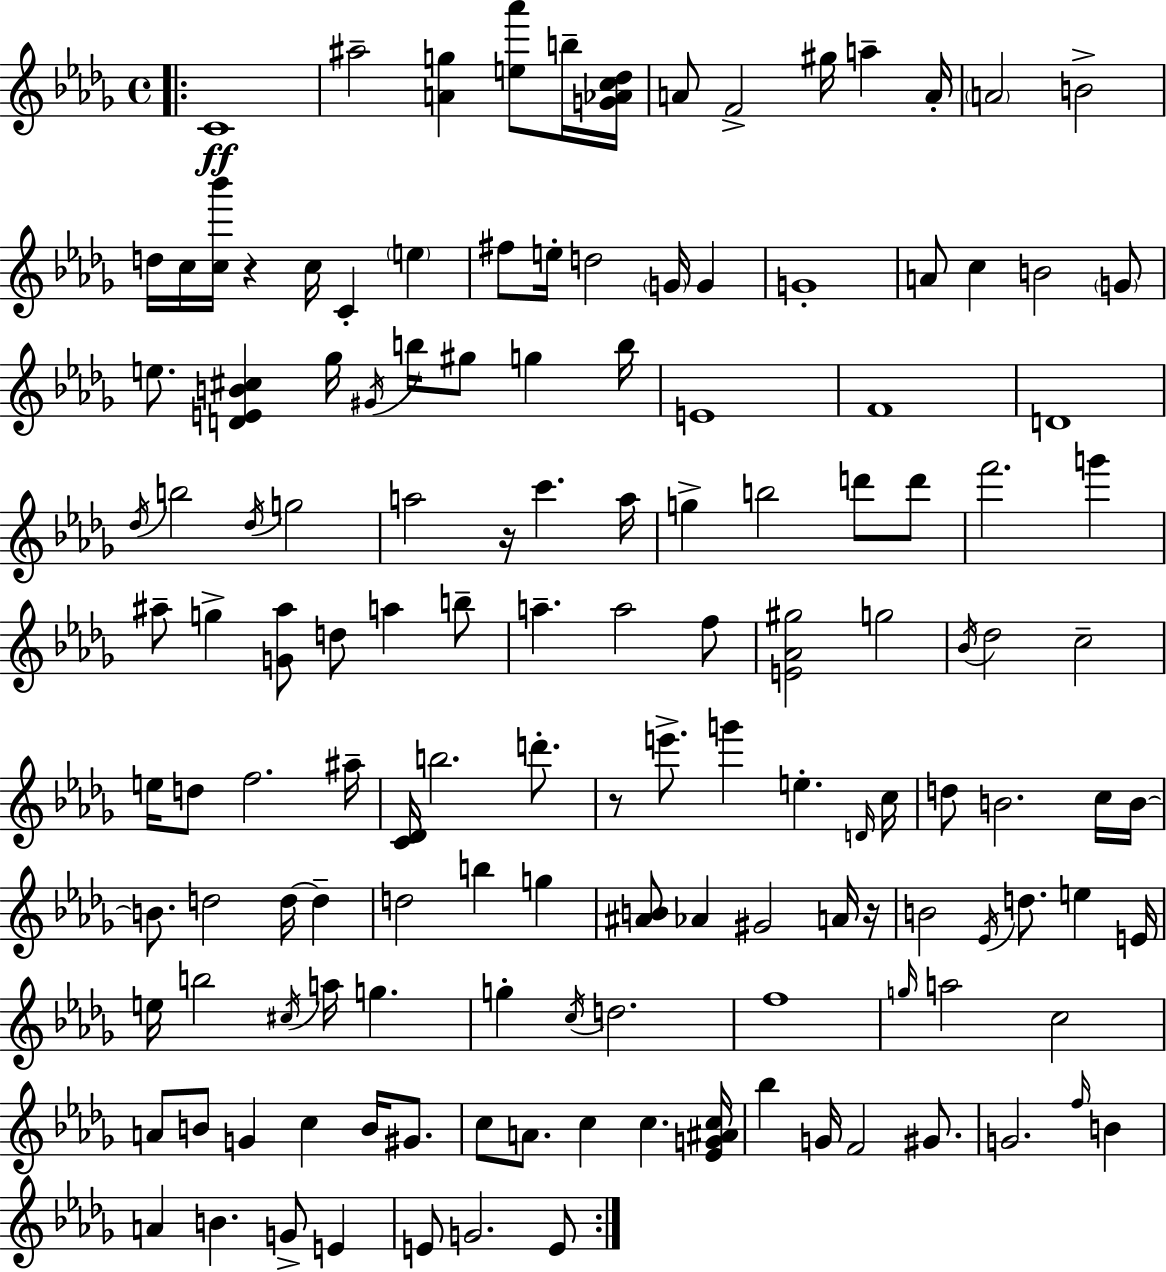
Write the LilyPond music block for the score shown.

{
  \clef treble
  \time 4/4
  \defaultTimeSignature
  \key bes \minor
  \repeat volta 2 { \bar ".|:" c'1\ff | ais''2-- <a' g''>4 <e'' aes'''>8 b''16-- <g' aes' c'' des''>16 | a'8 f'2-> gis''16 a''4-- a'16-. | \parenthesize a'2 b'2-> | \break d''16 c''16 <c'' bes'''>16 r4 c''16 c'4-. \parenthesize e''4 | fis''8 e''16-. d''2 \parenthesize g'16 g'4 | g'1-. | a'8 c''4 b'2 \parenthesize g'8 | \break e''8. <d' e' b' cis''>4 ges''16 \acciaccatura { gis'16 } b''16 gis''8 g''4 b''16 | e'1 | f'1 | d'1 | \break \acciaccatura { des''16 } b''2 \acciaccatura { des''16 } g''2 | a''2 r16 c'''4. a''16 | g''4-> b''2 d'''8 d'''8 | f'''2. g'''4 | \break ais''8-- g''4-> <g' ais''>8 d''8 a''4 b''8-- | a''4.-- a''2 f''8 | <e' aes' gis''>2 g''2 | \acciaccatura { bes'16 } des''2 c''2-- | \break e''16 d''8 f''2. ais''16-- | <c' des'>16 b''2. d'''8.-. | r8 e'''8.-> g'''4 e''4.-. \grace { d'16 } c''16 | d''8 b'2. c''16 b'16~ | \break b'8. d''2 d''16~ d''4-- | d''2 b''4 g''4 | <ais' b'>8 aes'4 gis'2 a'16 r16 | b'2 \acciaccatura { ees'16 } d''8. e''4 e'16 | \break e''16 b''2 \acciaccatura { cis''16 } a''16 g''4. | g''4-. \acciaccatura { c''16 } d''2. | f''1 | \grace { g''16 } a''2 c''2 | \break a'8 b'8 g'4 c''4 b'16 gis'8. | c''8 a'8. c''4 c''4. <ees' g' ais' c''>16 | bes''4 g'16 f'2 gis'8. | g'2. \grace { f''16 } b'4 | \break a'4 b'4. g'8-> e'4 | e'8 g'2. e'8 | }
}